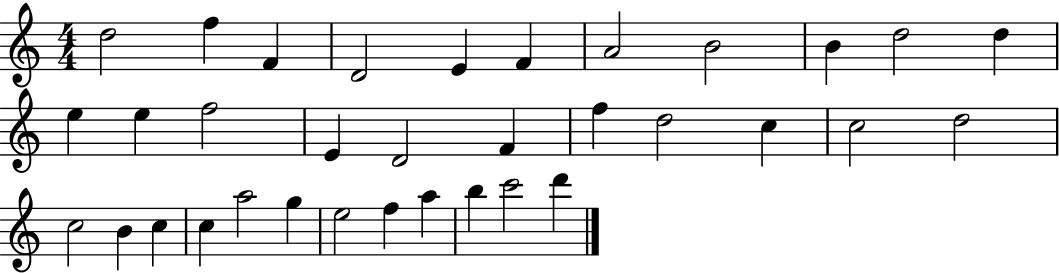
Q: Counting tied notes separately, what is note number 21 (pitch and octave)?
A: C5